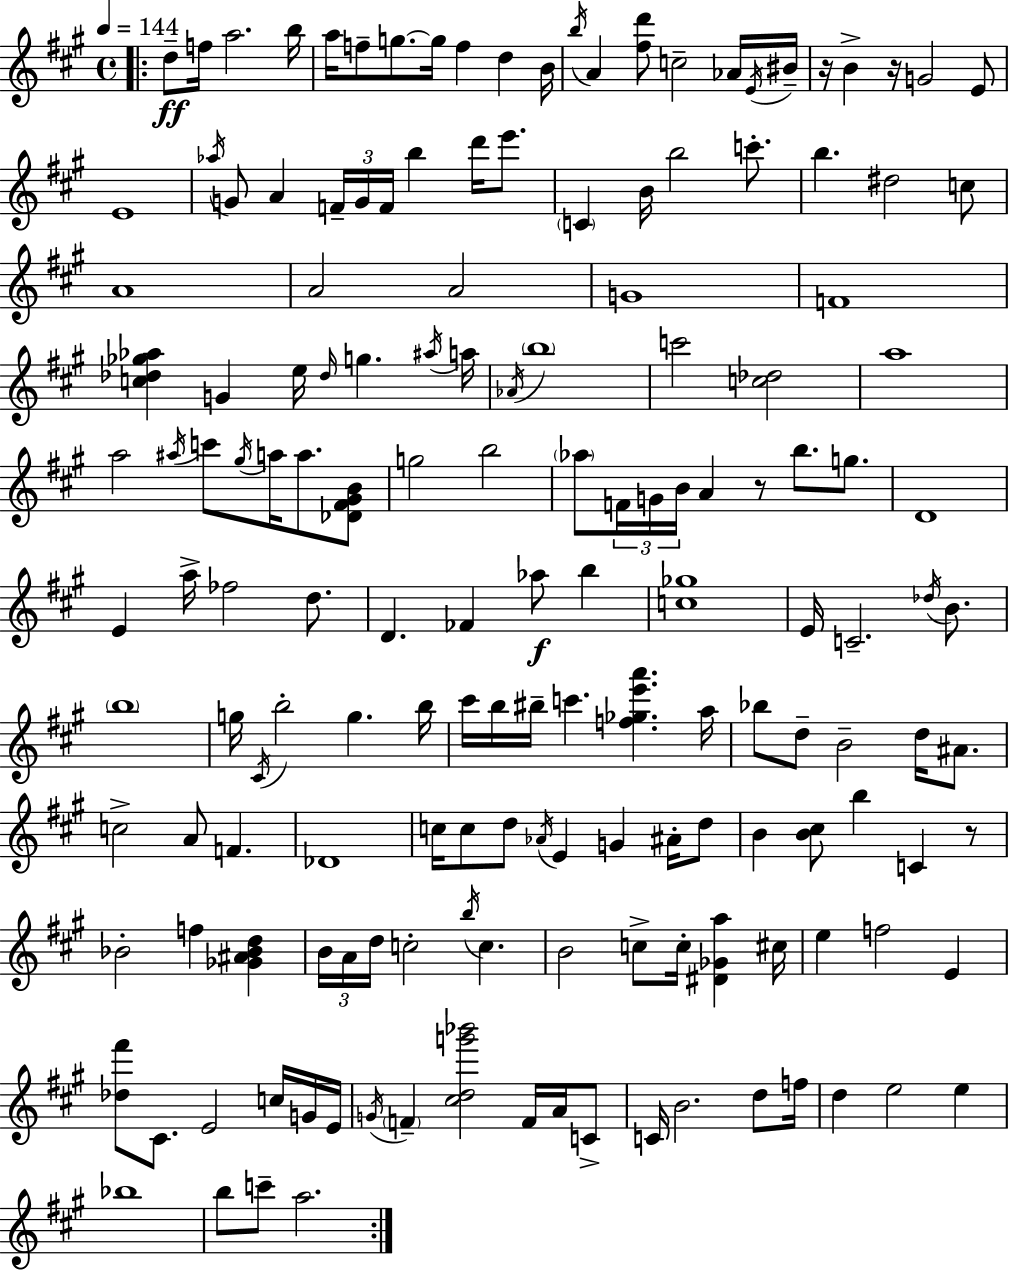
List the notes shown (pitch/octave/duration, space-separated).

D5/e F5/s A5/h. B5/s A5/s F5/e G5/e. G5/s F5/q D5/q B4/s {B5/s} A4/q [F#5,D6]/e C5/h Ab4/s {E4/s} B#4/s R/s B4/q R/s G4/h E4/e E4/w {Ab5/s} G4/e A4/q 3(F4/s G4/s F4/s) B5/q D6/s E6/e. C4/q B4/s B5/h C6/e. B5/q. D#5/h C5/e A4/w A4/h A4/h G4/w F4/w [C5,Db5,Gb5,Ab5]/q G4/q E5/s {Db5/s} G5/q. {A#5/s} A5/s {Ab4/s} B5/w C6/h [C5,Db5]/h A5/w A5/h {A#5/s} C6/e {G#5/s} A5/s A5/e. [Db4,F#4,G#4,B4]/e G5/h B5/h Ab5/e 3(F4/s G4/s B4/s) A4/q R/e B5/e. G5/e. D4/w E4/q A5/s Fb5/h D5/e. D4/q. Fb4/q Ab5/e B5/q [C5,Gb5]/w E4/s C4/h. {Db5/s} B4/e. B5/w G5/s {C#4/s} B5/h G5/q. B5/s C#6/s B5/s B#5/s C6/q. [F5,Gb5,E6,A6]/q. A5/s Bb5/e D5/e B4/h D5/s A#4/e. C5/h A4/e F4/q. Db4/w C5/s C5/e D5/e {Ab4/s} E4/q G4/q A#4/s D5/e B4/q [B4,C#5]/e B5/q C4/q R/e Bb4/h F5/q [Gb4,A#4,Bb4,D5]/q 3(B4/s A4/s D5/s) C5/h {B5/s} C5/q. B4/h C5/e C5/s [D#4,Gb4,A5]/q C#5/s E5/q F5/h E4/q [Db5,F#6]/e C#4/e. E4/h C5/s G4/s E4/s {G4/s} F4/q [C#5,D5,G6,Bb6]/h F4/s A4/s C4/e C4/s B4/h. D5/e F5/s D5/q E5/h E5/q Bb5/w B5/e C6/e A5/h.